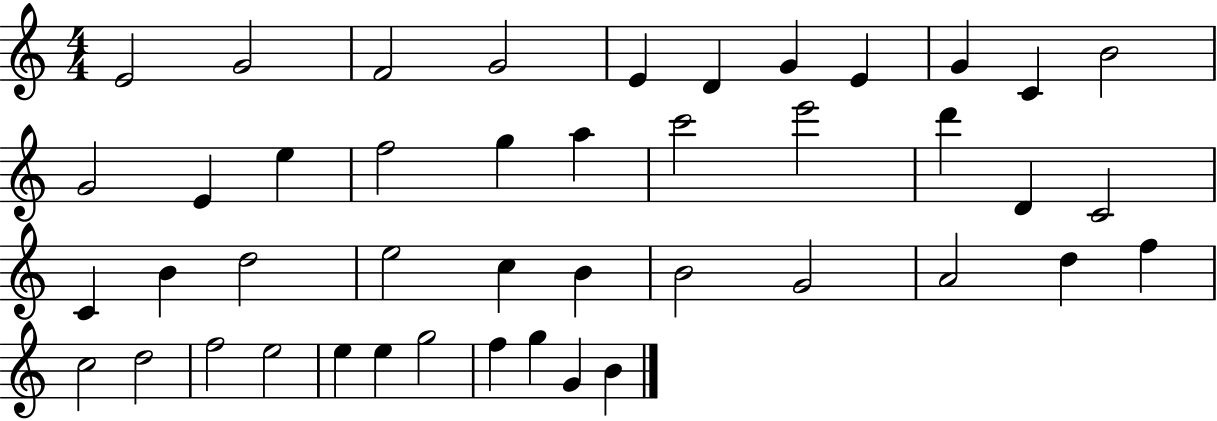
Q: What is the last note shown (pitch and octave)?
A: B4